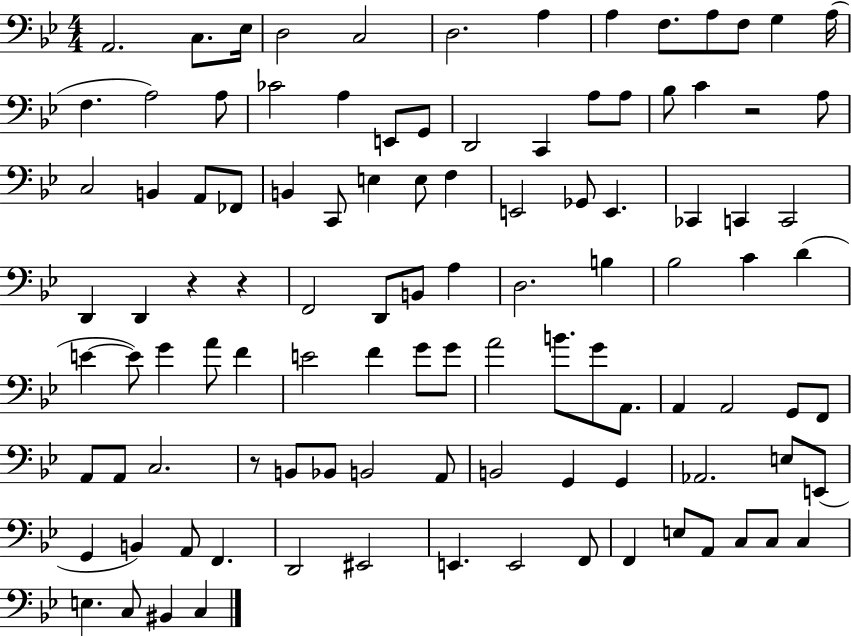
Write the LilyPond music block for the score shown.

{
  \clef bass
  \numericTimeSignature
  \time 4/4
  \key bes \major
  a,2. c8. ees16 | d2 c2 | d2. a4 | a4 f8. a8 f8 g4 a16( | \break f4. a2) a8 | ces'2 a4 e,8 g,8 | d,2 c,4 a8 a8 | bes8 c'4 r2 a8 | \break c2 b,4 a,8 fes,8 | b,4 c,8 e4 e8 f4 | e,2 ges,8 e,4. | ces,4 c,4 c,2 | \break d,4 d,4 r4 r4 | f,2 d,8 b,8 a4 | d2. b4 | bes2 c'4 d'4( | \break e'4~ e'8) g'4 a'8 f'4 | e'2 f'4 g'8 g'8 | a'2 b'8. g'8 a,8. | a,4 a,2 g,8 f,8 | \break a,8 a,8 c2. | r8 b,8 bes,8 b,2 a,8 | b,2 g,4 g,4 | aes,2. e8 e,8( | \break g,4 b,4) a,8 f,4. | d,2 eis,2 | e,4. e,2 f,8 | f,4 e8 a,8 c8 c8 c4 | \break e4. c8 bis,4 c4 | \bar "|."
}